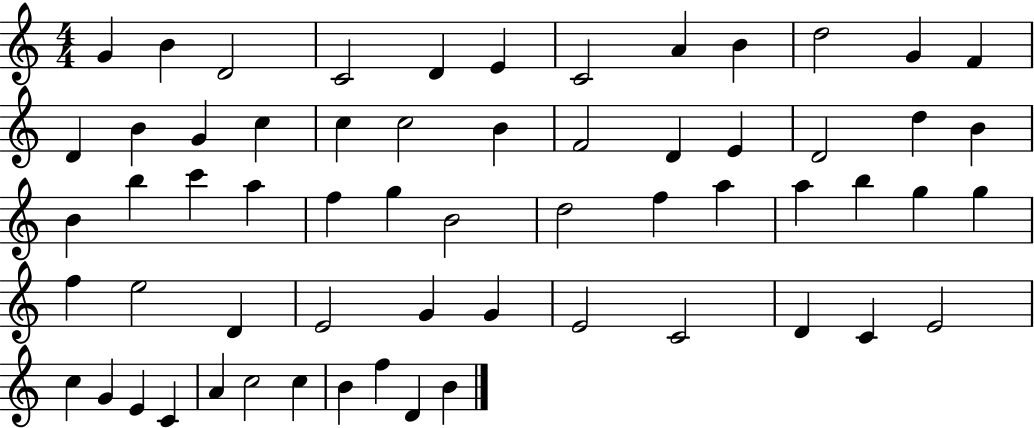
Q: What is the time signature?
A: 4/4